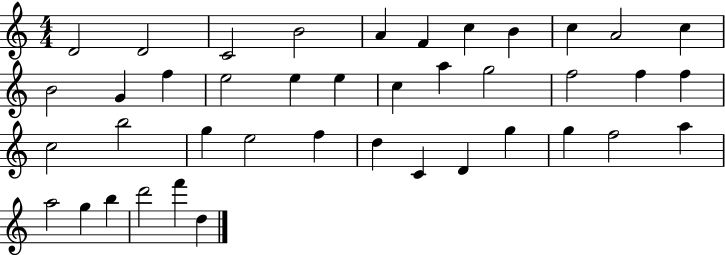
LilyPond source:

{
  \clef treble
  \numericTimeSignature
  \time 4/4
  \key c \major
  d'2 d'2 | c'2 b'2 | a'4 f'4 c''4 b'4 | c''4 a'2 c''4 | \break b'2 g'4 f''4 | e''2 e''4 e''4 | c''4 a''4 g''2 | f''2 f''4 f''4 | \break c''2 b''2 | g''4 e''2 f''4 | d''4 c'4 d'4 g''4 | g''4 f''2 a''4 | \break a''2 g''4 b''4 | d'''2 f'''4 d''4 | \bar "|."
}